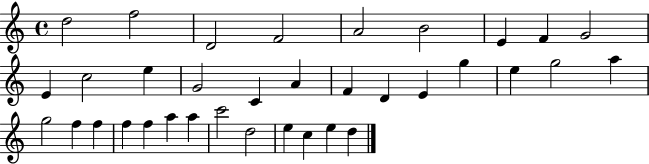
X:1
T:
M:C
L:1/8
K:C
d4 f4 | D4 F4 | A4 B4 | E2 F2 G4 |
E2 c4 e2 | G4 C2 A2 | F2 D2 E2 g2 | e2 g4 a2 |
g4 f2 f2 | f2 f2 a2 a2 | c'4 d4 | e2 c2 e2 d2 |]